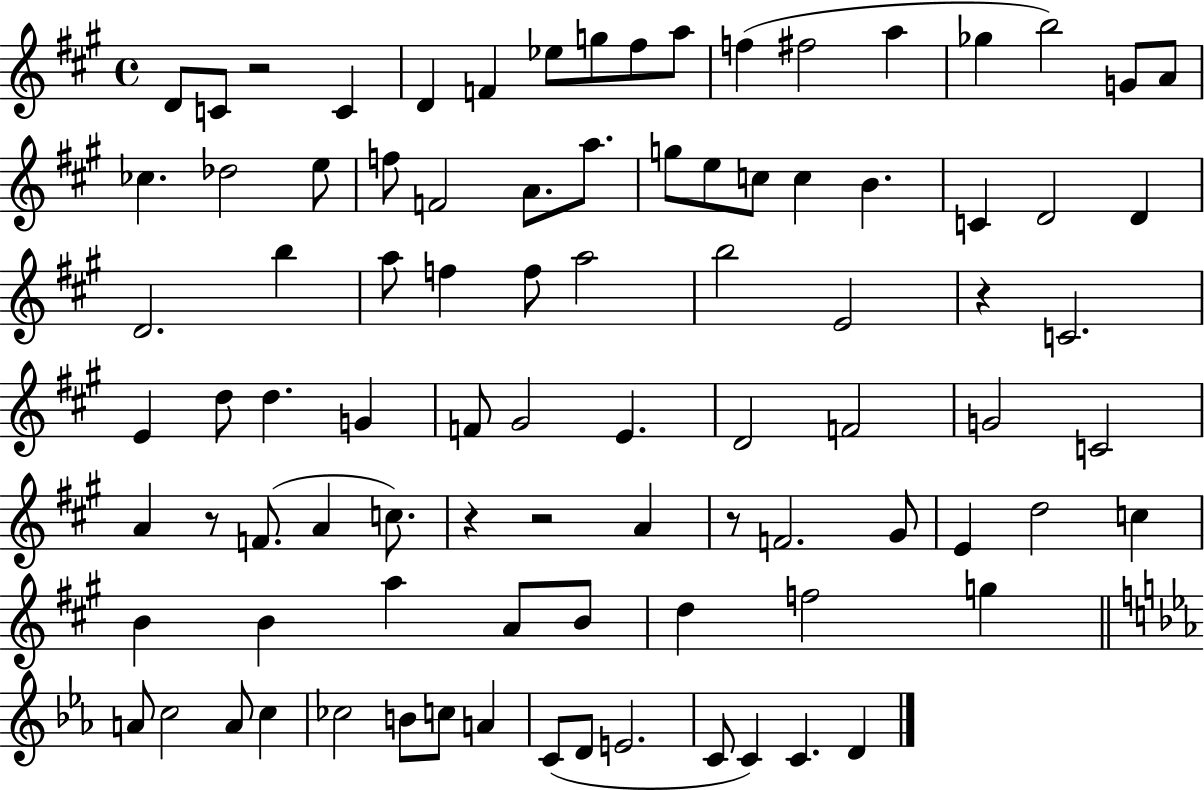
X:1
T:
M:C
L:1/8
K:A
D =C z4 =C2 | D2 =F2 _e =g ^f a | (=f2 ^f4 a2 | _g2 b4) =G A |
_c3 _d4 e | =f =F4 A3/2 a3/2 | =g e =c =c2 B3 | =C2 D4 D2 |
D6 b2 | a =f2 =f a4 | b4 E4 | z2 =C6 |
E2 d d3 =G2 | =F G4 E3 | D4 =F4 | =G4 =C4 |
A2 z (=F3/2 A2 =c3/2) | z2 z4 A2 | z =F6 G | E2 d4 =c2 |
B2 B2 a2 A B | d2 =f4 =g2 ||
K:Eb
=A c4 =A c2 | _c4 =B =c =A2 | (C D =E6 | C C2) C3 D2 |]